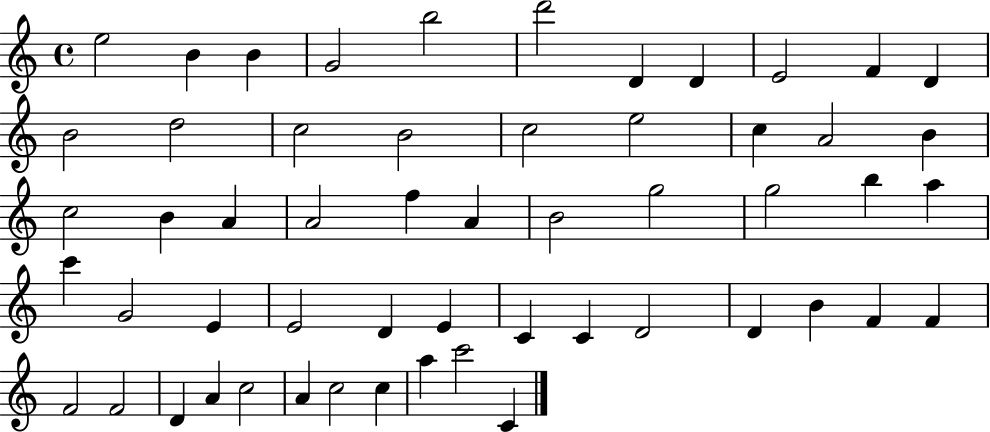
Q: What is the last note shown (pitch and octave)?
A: C4